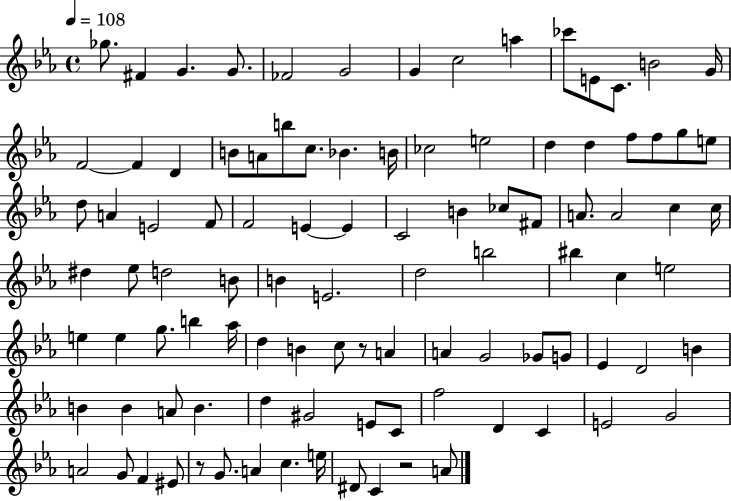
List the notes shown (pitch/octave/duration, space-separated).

Gb5/e. F#4/q G4/q. G4/e. Fb4/h G4/h G4/q C5/h A5/q Cb6/e E4/e C4/e. B4/h G4/s F4/h F4/q D4/q B4/e A4/e B5/e C5/e. Bb4/q. B4/s Cb5/h E5/h D5/q D5/q F5/e F5/e G5/e E5/e D5/e A4/q E4/h F4/e F4/h E4/q E4/q C4/h B4/q Cb5/e F#4/e A4/e. A4/h C5/q C5/s D#5/q Eb5/e D5/h B4/e B4/q E4/h. D5/h B5/h B#5/q C5/q E5/h E5/q E5/q G5/e. B5/q Ab5/s D5/q B4/q C5/e R/e A4/q A4/q G4/h Gb4/e G4/e Eb4/q D4/h B4/q B4/q B4/q A4/e B4/q. D5/q G#4/h E4/e C4/e F5/h D4/q C4/q E4/h G4/h A4/h G4/e F4/q E#4/e R/e G4/e. A4/q C5/q. E5/s D#4/e C4/q R/h A4/e